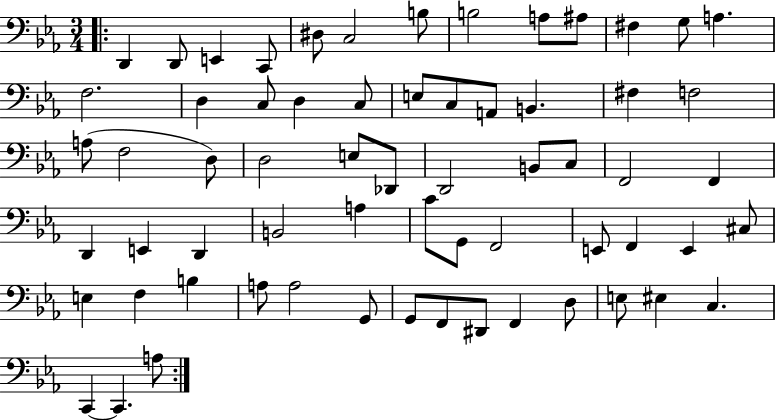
{
  \clef bass
  \numericTimeSignature
  \time 3/4
  \key ees \major
  \repeat volta 2 { \bar ".|:" d,4 d,8 e,4 c,8 | dis8 c2 b8 | b2 a8 ais8 | fis4 g8 a4. | \break f2. | d4 c8 d4 c8 | e8 c8 a,8 b,4. | fis4 f2 | \break a8( f2 d8) | d2 e8 des,8 | d,2 b,8 c8 | f,2 f,4 | \break d,4 e,4 d,4 | b,2 a4 | c'8 g,8 f,2 | e,8 f,4 e,4 cis8 | \break e4 f4 b4 | a8 a2 g,8 | g,8 f,8 dis,8 f,4 d8 | e8 eis4 c4. | \break c,4~ c,4. a8 | }
}